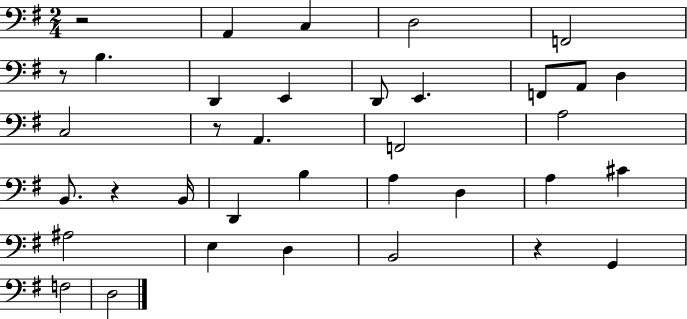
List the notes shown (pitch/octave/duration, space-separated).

R/h A2/q C3/q D3/h F2/h R/e B3/q. D2/q E2/q D2/e E2/q. F2/e A2/e D3/q C3/h R/e A2/q. F2/h A3/h B2/e. R/q B2/s D2/q B3/q A3/q D3/q A3/q C#4/q A#3/h E3/q D3/q B2/h R/q G2/q F3/h D3/h